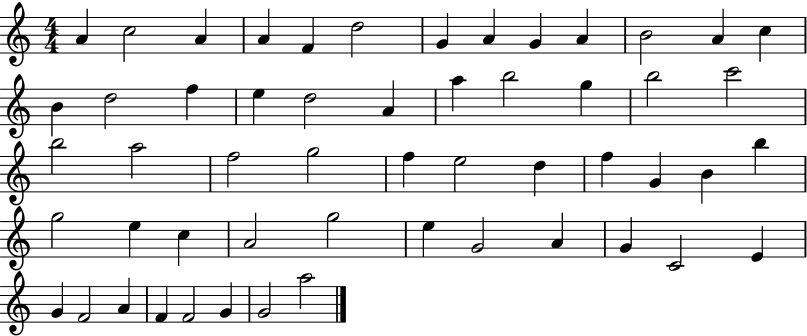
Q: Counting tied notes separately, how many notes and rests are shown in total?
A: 54